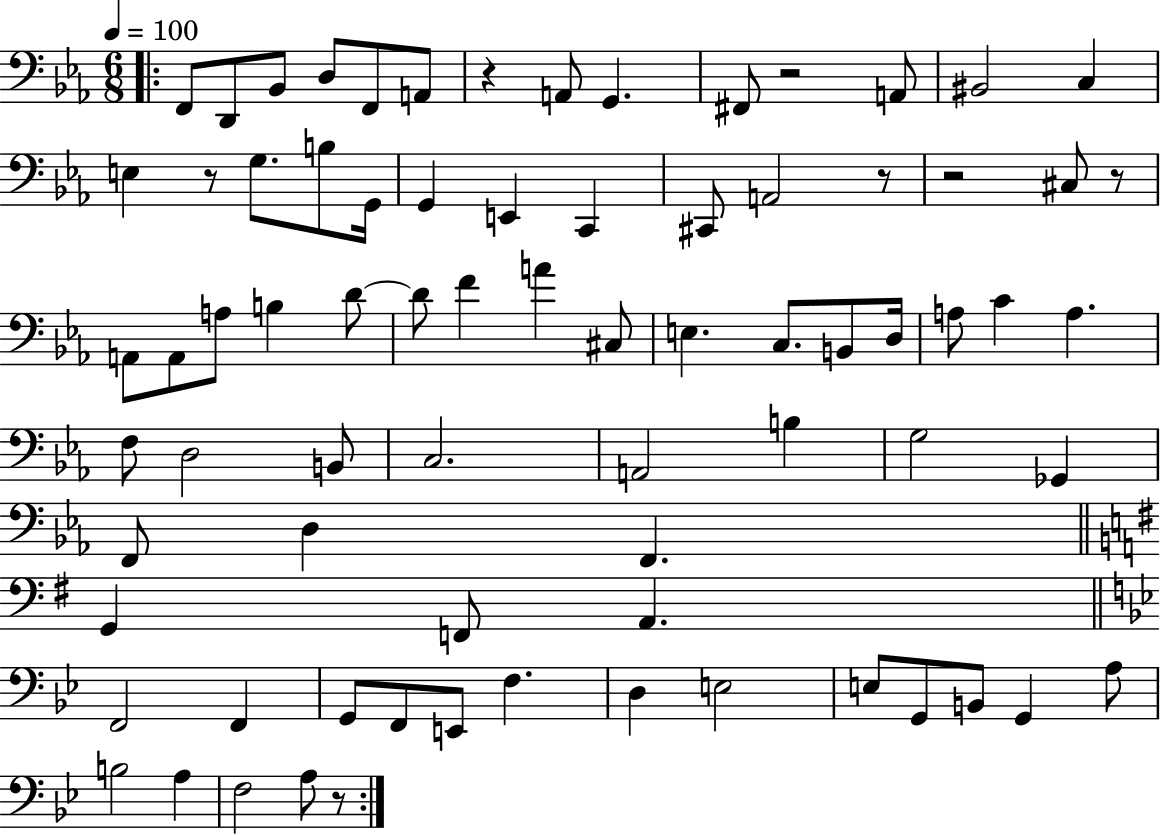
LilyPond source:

{
  \clef bass
  \numericTimeSignature
  \time 6/8
  \key ees \major
  \tempo 4 = 100
  \repeat volta 2 { \bar ".|:" f,8 d,8 bes,8 d8 f,8 a,8 | r4 a,8 g,4. | fis,8 r2 a,8 | bis,2 c4 | \break e4 r8 g8. b8 g,16 | g,4 e,4 c,4 | cis,8 a,2 r8 | r2 cis8 r8 | \break a,8 a,8 a8 b4 d'8~ | d'8 f'4 a'4 cis8 | e4. c8. b,8 d16 | a8 c'4 a4. | \break f8 d2 b,8 | c2. | a,2 b4 | g2 ges,4 | \break f,8 d4 f,4. | \bar "||" \break \key e \minor g,4 f,8 a,4. | \bar "||" \break \key g \minor f,2 f,4 | g,8 f,8 e,8 f4. | d4 e2 | e8 g,8 b,8 g,4 a8 | \break b2 a4 | f2 a8 r8 | }
}